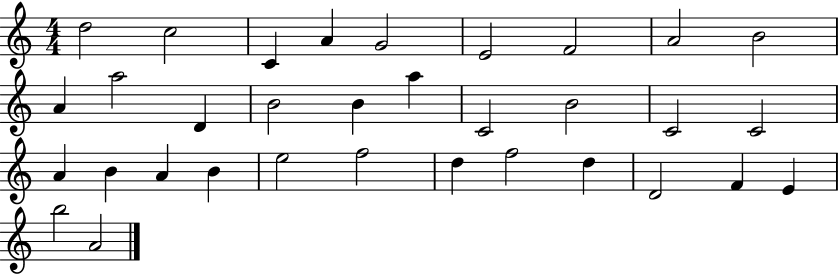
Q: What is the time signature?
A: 4/4